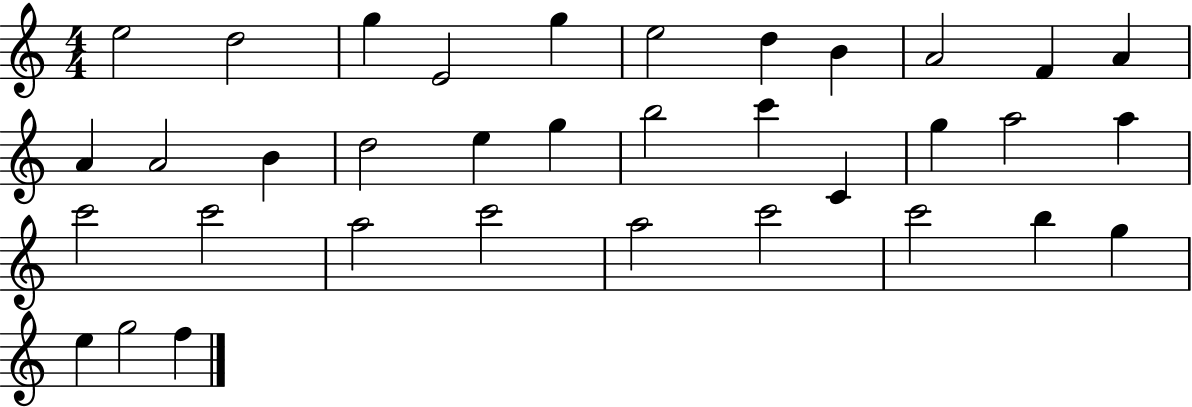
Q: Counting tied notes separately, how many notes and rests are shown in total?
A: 35